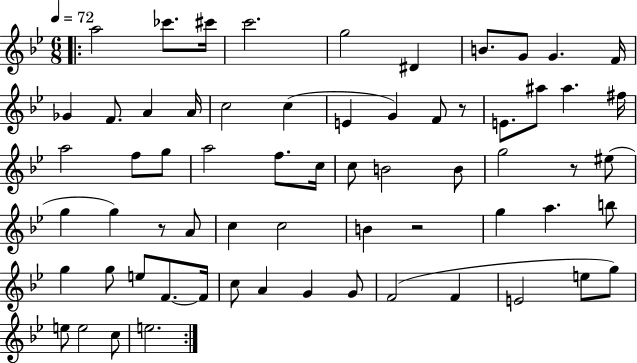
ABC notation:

X:1
T:
M:6/8
L:1/8
Q:1/4=72
K:Bb
|: a4 _c'3/2 ^c'/2 | c'6 | g4 ^D2 | =B3/2 G G3 F/2 |
_G2 F3/2 A2 A/2 | c4 (c2 | =E2 G2) F z | =E3/2 ^a ^a3 ^f/2 |
a4 f g | a4 f3/2 c/2 | c =B4 =B | g4 z (^e |
g2 g2) z A | c2 c4 | =B2 z4 | g2 a3 =b |
g2 g =e F3/2- F/2 | c A2 G2 G | (F4 F2 | =E4 =e g) |
=e =e4 c | =e6 :|